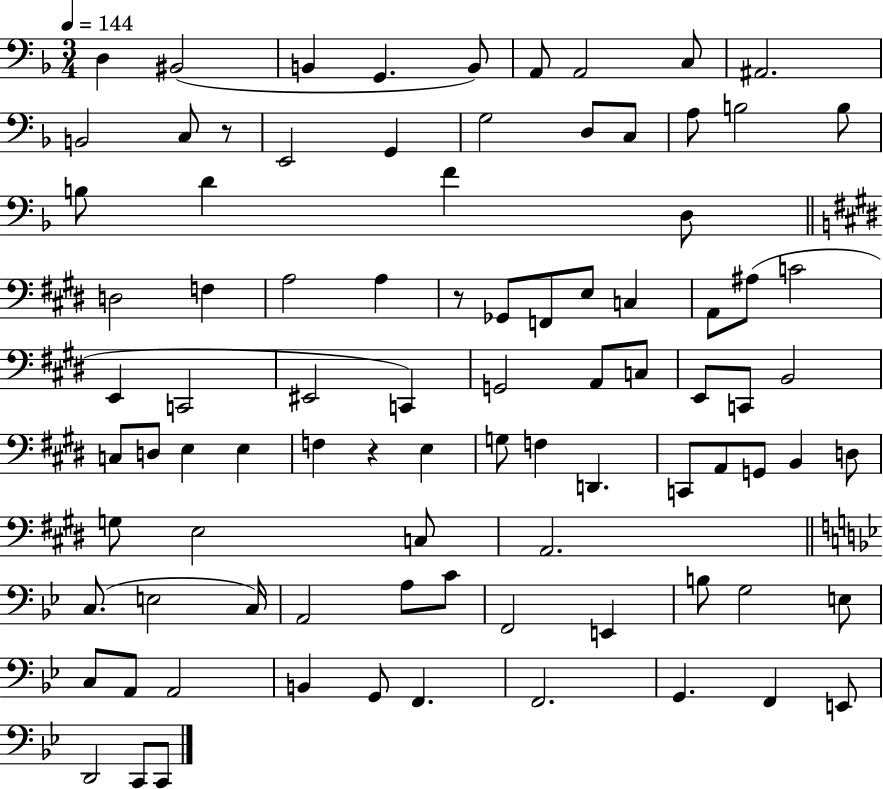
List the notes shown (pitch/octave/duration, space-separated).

D3/q B#2/h B2/q G2/q. B2/e A2/e A2/h C3/e A#2/h. B2/h C3/e R/e E2/h G2/q G3/h D3/e C3/e A3/e B3/h B3/e B3/e D4/q F4/q D3/e D3/h F3/q A3/h A3/q R/e Gb2/e F2/e E3/e C3/q A2/e A#3/e C4/h E2/q C2/h E#2/h C2/q G2/h A2/e C3/e E2/e C2/e B2/h C3/e D3/e E3/q E3/q F3/q R/q E3/q G3/e F3/q D2/q. C2/e A2/e G2/e B2/q D3/e G3/e E3/h C3/e A2/h. C3/e. E3/h C3/s A2/h A3/e C4/e F2/h E2/q B3/e G3/h E3/e C3/e A2/e A2/h B2/q G2/e F2/q. F2/h. G2/q. F2/q E2/e D2/h C2/e C2/e